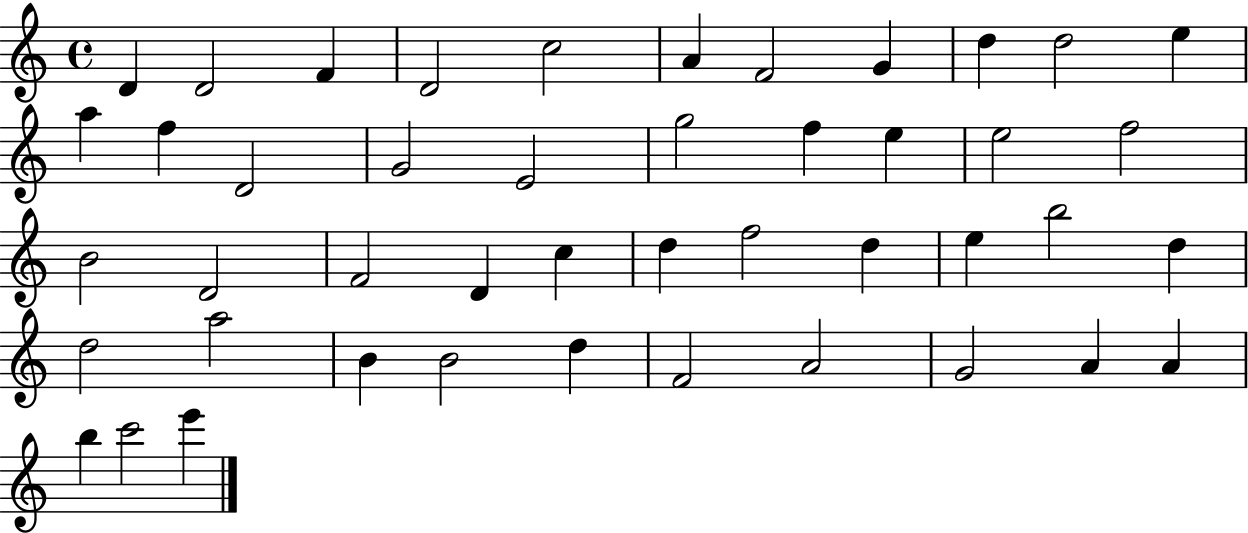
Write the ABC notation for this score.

X:1
T:
M:C
L:1/8
K:C
D2 D4 F2 | D4 c4 | A2 F4 G2 | d2 d4 e2 |
a2 f2 D4 | G4 E4 | g4 f2 e2 | e4 f4 |
B4 D4 | F4 D2 c2 | d2 f4 d2 | e2 b4 d2 |
d4 a4 | B2 B4 d2 | F4 A4 | G4 A2 A2 |
b2 c'4 e'2 |]